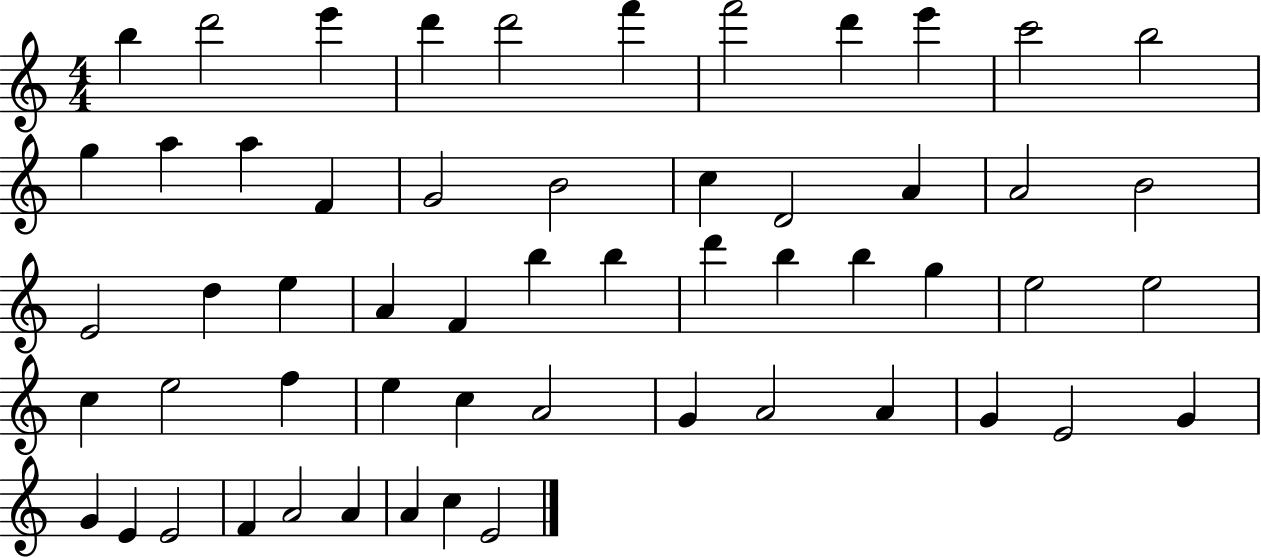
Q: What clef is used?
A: treble